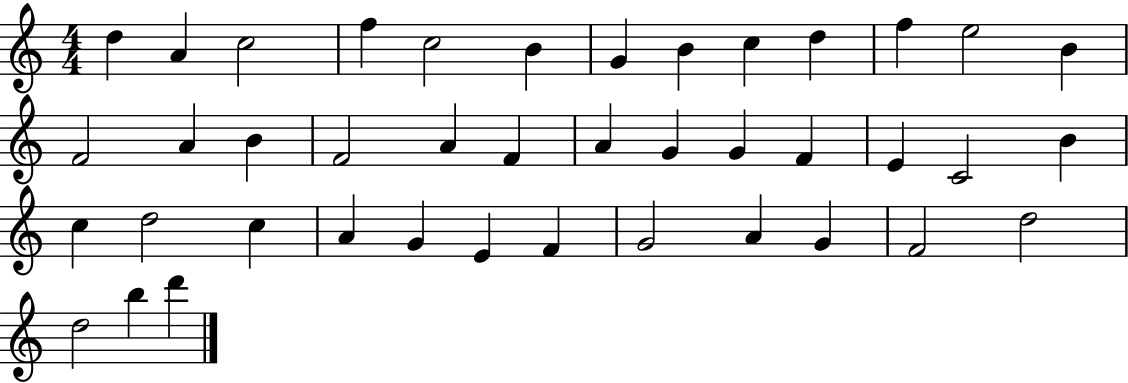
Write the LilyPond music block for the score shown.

{
  \clef treble
  \numericTimeSignature
  \time 4/4
  \key c \major
  d''4 a'4 c''2 | f''4 c''2 b'4 | g'4 b'4 c''4 d''4 | f''4 e''2 b'4 | \break f'2 a'4 b'4 | f'2 a'4 f'4 | a'4 g'4 g'4 f'4 | e'4 c'2 b'4 | \break c''4 d''2 c''4 | a'4 g'4 e'4 f'4 | g'2 a'4 g'4 | f'2 d''2 | \break d''2 b''4 d'''4 | \bar "|."
}